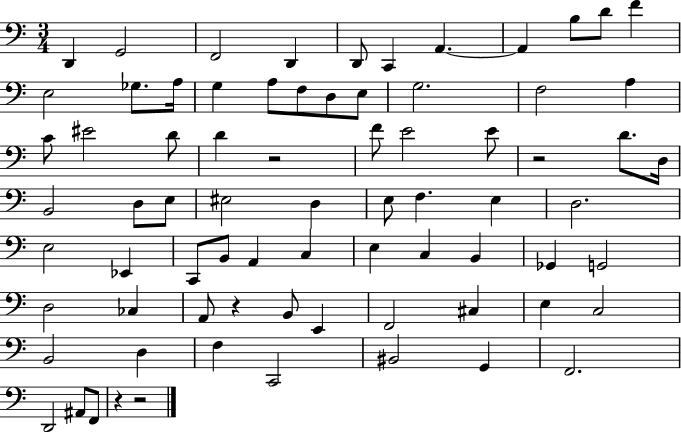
D2/q G2/h F2/h D2/q D2/e C2/q A2/q. A2/q B3/e D4/e F4/q E3/h Gb3/e. A3/s G3/q A3/e F3/e D3/e E3/e G3/h. F3/h A3/q C4/e E#4/h D4/e D4/q R/h F4/e E4/h E4/e R/h D4/e. D3/s B2/h D3/e E3/e E#3/h D3/q E3/e F3/q. E3/q D3/h. E3/h Eb2/q C2/e B2/e A2/q C3/q E3/q C3/q B2/q Gb2/q G2/h D3/h Cb3/q A2/e R/q B2/e E2/q F2/h C#3/q E3/q C3/h B2/h D3/q F3/q C2/h B#2/h G2/q F2/h. D2/h A#2/e F2/e R/q R/h